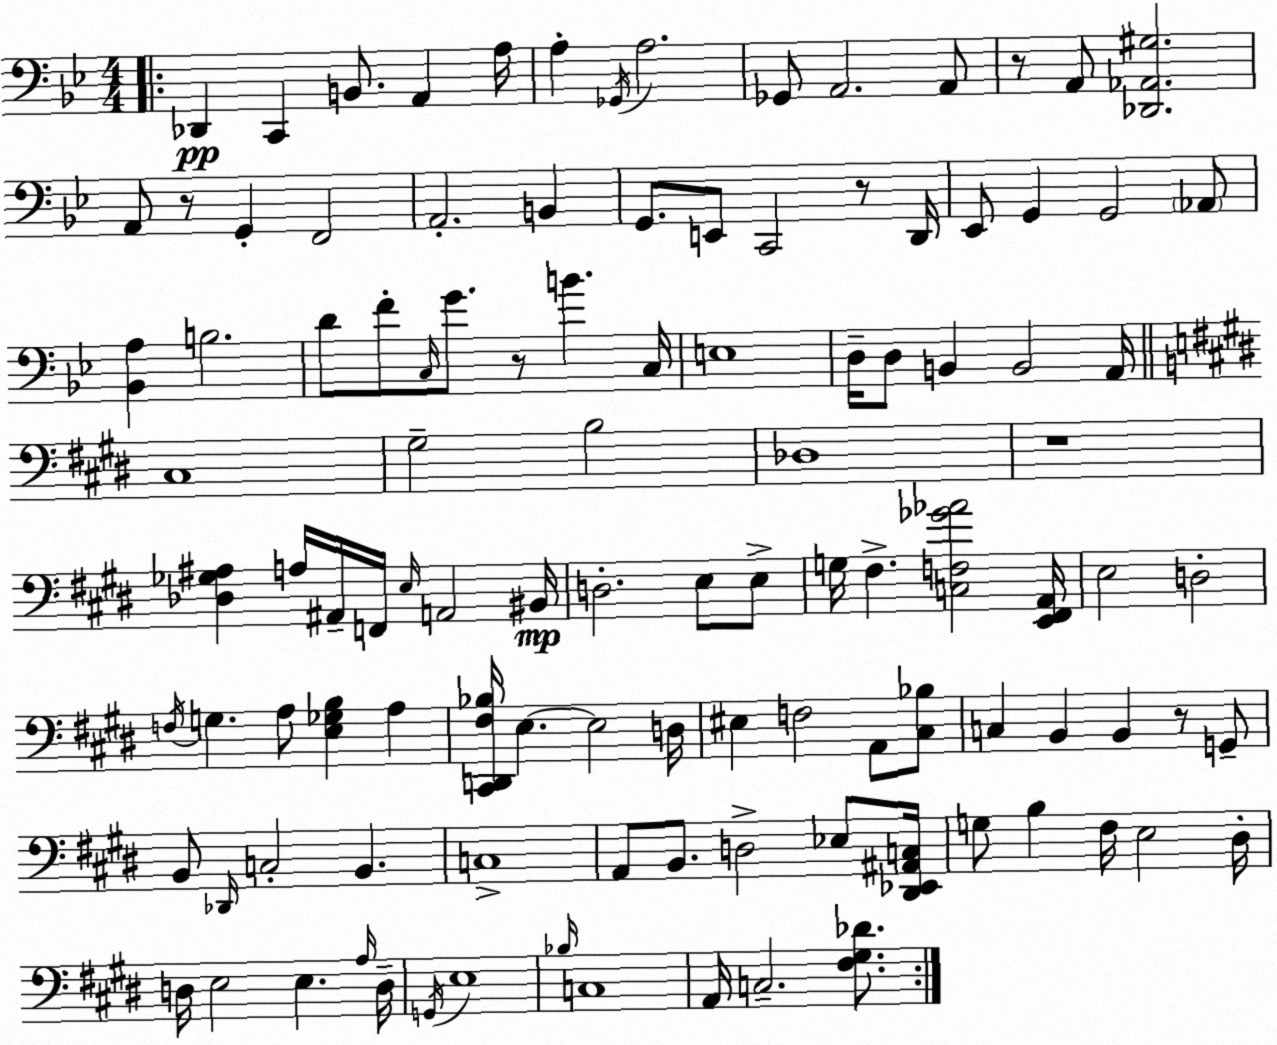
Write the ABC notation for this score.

X:1
T:
M:4/4
L:1/8
K:Bb clef=bass
|: !pp!_D,,2 C,,2 =B,,3/2 A,,2 A,/2 | .A,2 {/_G,,/2} A,6 | _G,, A,,6 A,, | z A,, [_D,,_A,,^G,]6 |
A,, z .G,,2 F,,4 | .A,,6 =B,,2 | G,,3/2 =E,, C,,4 z D,,/2 | E,, G,,2 G,,4 _A,, |
[B,,A,]2 =B,6 | D .F {C,/2} G3/2 z =B3 C,/2 | =E,8 | !tenuto!D,/2 D, =B,,2 =B,,4 A,,/2 ||
K:E clef=bass
C,8 | !tenuto!G,4 B,4 | _D,8 | z8 |
[_D,_G,^A,]2 =A,/2 !tenuto!^A,,/2 =F,,/2 {E,/2} =A,,4 !mp!^B,,/2 | .=D,6 E, !accent!E, | =G,/2 !accent!F,3 [=C,=F,_G_A]4 [E,,^F,,=A,,]/2 | E,4 .=D,4 |
{/=F,/2} =G,3 A, [E,_G,B,]2 A,2 | [C,,=D,,F,_B,]/2 E,3- E,4 =D,/2 | ^E,2 =F,4 A,, [C,_B,] | =C,2 B,,2 B,,2 z !tenuto!=G,, |
B,, {_D,,/2} .=C,4 B,,3 | !accent!=C,8 | A,, B,,3/2 !accent!=D,4 _E, [^D,,_E,,^A,,=C,]/2 | =G, B,2 F,/2 E,4 .D,/2 |
=D,/2 E,4 E,3 {A,/2} !tenuto!=D,/2 | {/=G,,/2} E,8 | {_B,/2} =C,8 | A,,/2 !tenuto!=C,6 [F,G,_D]3/2 :|